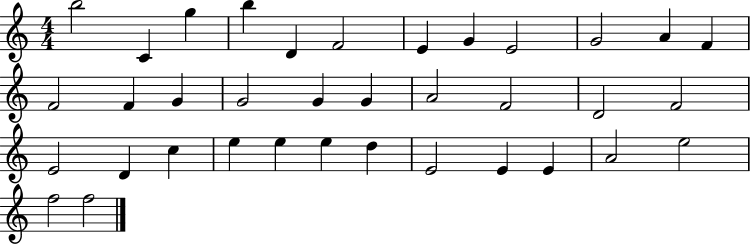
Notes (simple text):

B5/h C4/q G5/q B5/q D4/q F4/h E4/q G4/q E4/h G4/h A4/q F4/q F4/h F4/q G4/q G4/h G4/q G4/q A4/h F4/h D4/h F4/h E4/h D4/q C5/q E5/q E5/q E5/q D5/q E4/h E4/q E4/q A4/h E5/h F5/h F5/h